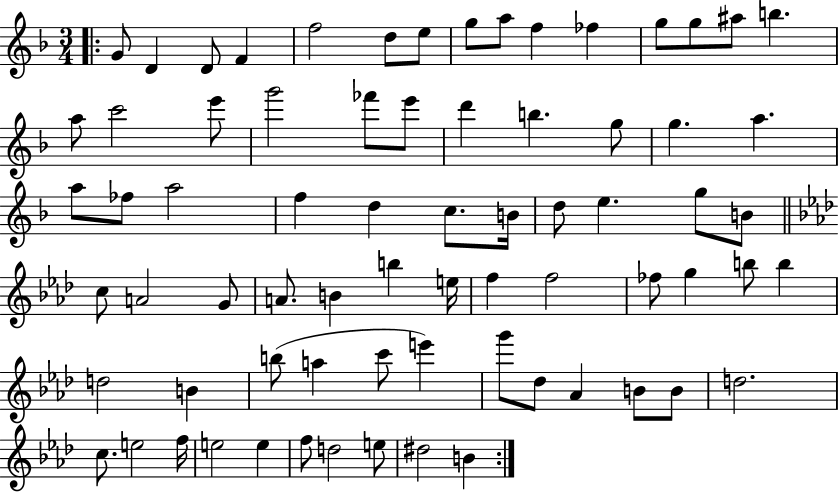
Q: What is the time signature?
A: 3/4